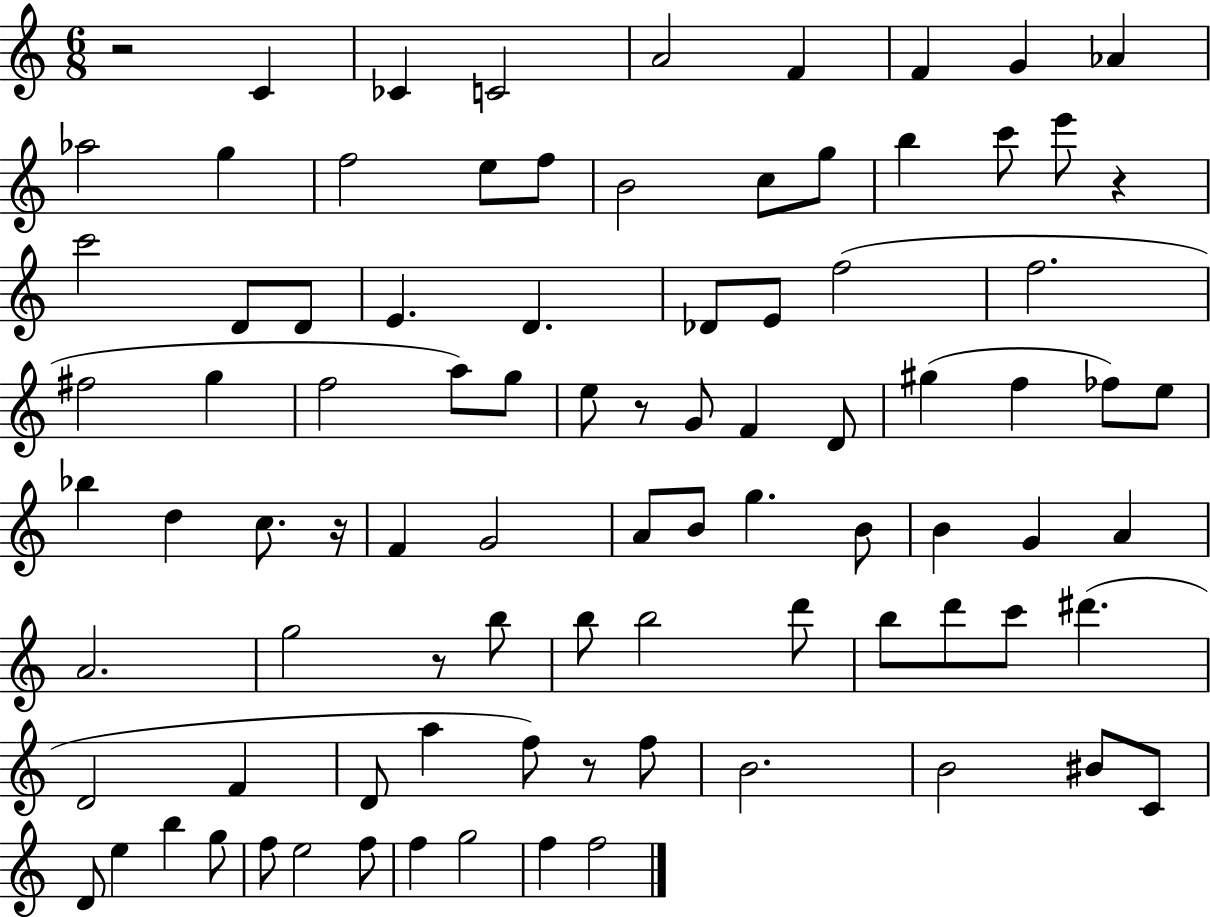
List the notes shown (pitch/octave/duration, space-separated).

R/h C4/q Cb4/q C4/h A4/h F4/q F4/q G4/q Ab4/q Ab5/h G5/q F5/h E5/e F5/e B4/h C5/e G5/e B5/q C6/e E6/e R/q C6/h D4/e D4/e E4/q. D4/q. Db4/e E4/e F5/h F5/h. F#5/h G5/q F5/h A5/e G5/e E5/e R/e G4/e F4/q D4/e G#5/q F5/q Fb5/e E5/e Bb5/q D5/q C5/e. R/s F4/q G4/h A4/e B4/e G5/q. B4/e B4/q G4/q A4/q A4/h. G5/h R/e B5/e B5/e B5/h D6/e B5/e D6/e C6/e D#6/q. D4/h F4/q D4/e A5/q F5/e R/e F5/e B4/h. B4/h B#4/e C4/e D4/e E5/q B5/q G5/e F5/e E5/h F5/e F5/q G5/h F5/q F5/h